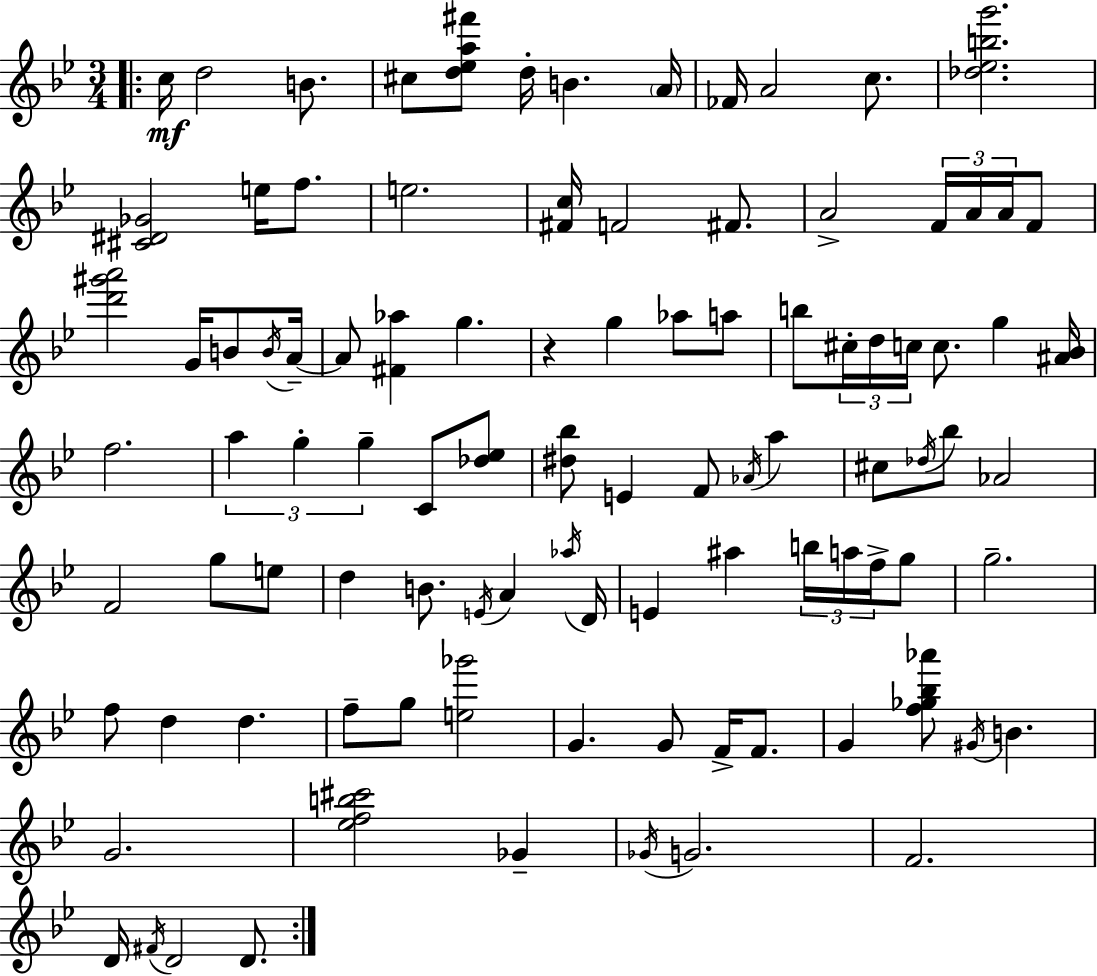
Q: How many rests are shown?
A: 1